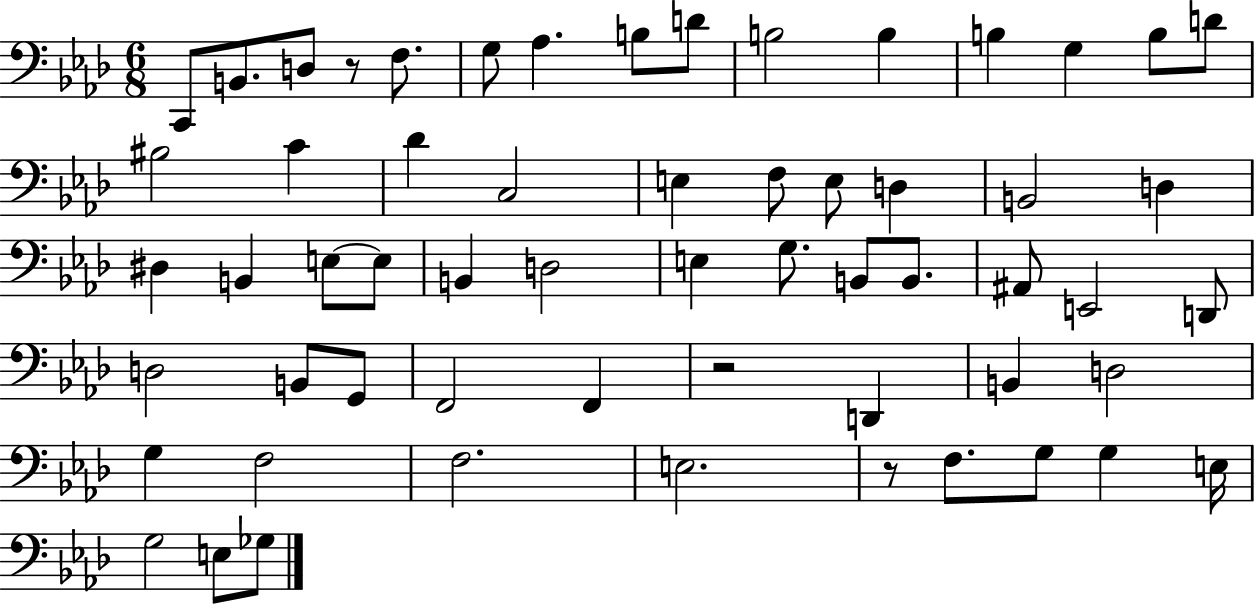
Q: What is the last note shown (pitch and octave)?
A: Gb3